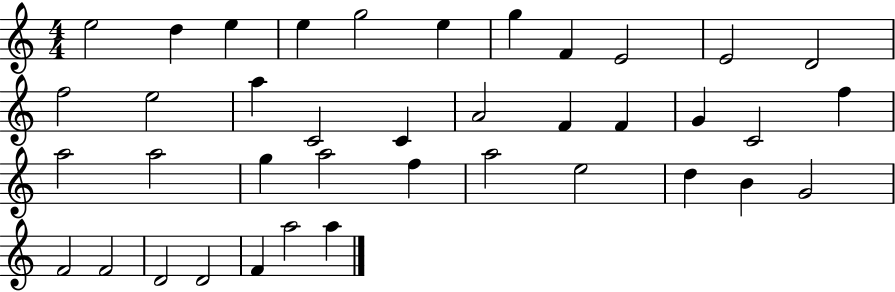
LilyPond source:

{
  \clef treble
  \numericTimeSignature
  \time 4/4
  \key c \major
  e''2 d''4 e''4 | e''4 g''2 e''4 | g''4 f'4 e'2 | e'2 d'2 | \break f''2 e''2 | a''4 c'2 c'4 | a'2 f'4 f'4 | g'4 c'2 f''4 | \break a''2 a''2 | g''4 a''2 f''4 | a''2 e''2 | d''4 b'4 g'2 | \break f'2 f'2 | d'2 d'2 | f'4 a''2 a''4 | \bar "|."
}